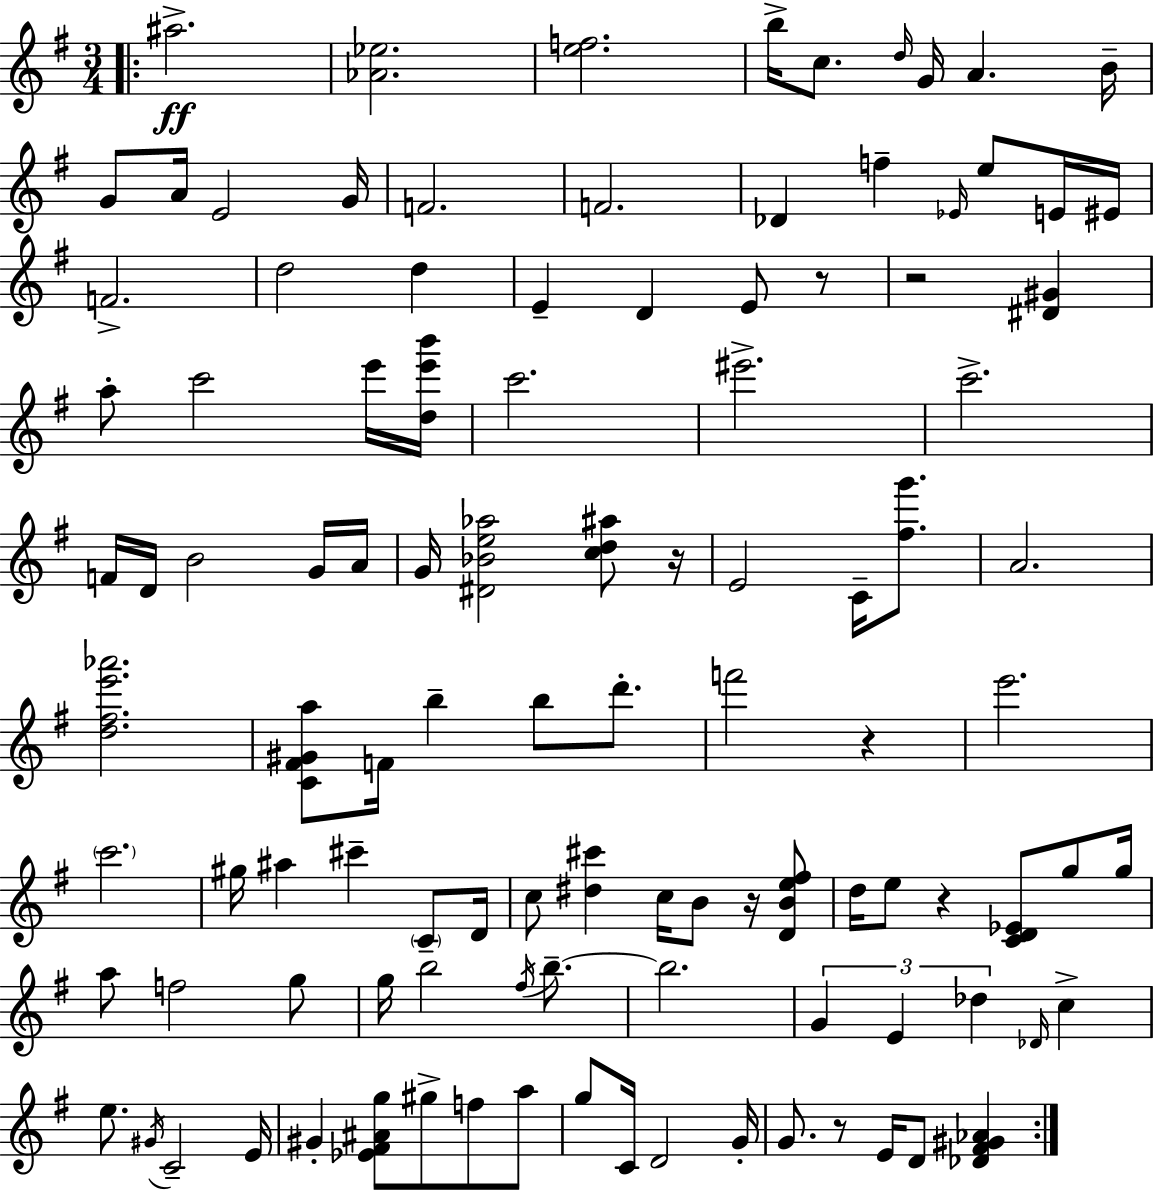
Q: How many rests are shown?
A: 7